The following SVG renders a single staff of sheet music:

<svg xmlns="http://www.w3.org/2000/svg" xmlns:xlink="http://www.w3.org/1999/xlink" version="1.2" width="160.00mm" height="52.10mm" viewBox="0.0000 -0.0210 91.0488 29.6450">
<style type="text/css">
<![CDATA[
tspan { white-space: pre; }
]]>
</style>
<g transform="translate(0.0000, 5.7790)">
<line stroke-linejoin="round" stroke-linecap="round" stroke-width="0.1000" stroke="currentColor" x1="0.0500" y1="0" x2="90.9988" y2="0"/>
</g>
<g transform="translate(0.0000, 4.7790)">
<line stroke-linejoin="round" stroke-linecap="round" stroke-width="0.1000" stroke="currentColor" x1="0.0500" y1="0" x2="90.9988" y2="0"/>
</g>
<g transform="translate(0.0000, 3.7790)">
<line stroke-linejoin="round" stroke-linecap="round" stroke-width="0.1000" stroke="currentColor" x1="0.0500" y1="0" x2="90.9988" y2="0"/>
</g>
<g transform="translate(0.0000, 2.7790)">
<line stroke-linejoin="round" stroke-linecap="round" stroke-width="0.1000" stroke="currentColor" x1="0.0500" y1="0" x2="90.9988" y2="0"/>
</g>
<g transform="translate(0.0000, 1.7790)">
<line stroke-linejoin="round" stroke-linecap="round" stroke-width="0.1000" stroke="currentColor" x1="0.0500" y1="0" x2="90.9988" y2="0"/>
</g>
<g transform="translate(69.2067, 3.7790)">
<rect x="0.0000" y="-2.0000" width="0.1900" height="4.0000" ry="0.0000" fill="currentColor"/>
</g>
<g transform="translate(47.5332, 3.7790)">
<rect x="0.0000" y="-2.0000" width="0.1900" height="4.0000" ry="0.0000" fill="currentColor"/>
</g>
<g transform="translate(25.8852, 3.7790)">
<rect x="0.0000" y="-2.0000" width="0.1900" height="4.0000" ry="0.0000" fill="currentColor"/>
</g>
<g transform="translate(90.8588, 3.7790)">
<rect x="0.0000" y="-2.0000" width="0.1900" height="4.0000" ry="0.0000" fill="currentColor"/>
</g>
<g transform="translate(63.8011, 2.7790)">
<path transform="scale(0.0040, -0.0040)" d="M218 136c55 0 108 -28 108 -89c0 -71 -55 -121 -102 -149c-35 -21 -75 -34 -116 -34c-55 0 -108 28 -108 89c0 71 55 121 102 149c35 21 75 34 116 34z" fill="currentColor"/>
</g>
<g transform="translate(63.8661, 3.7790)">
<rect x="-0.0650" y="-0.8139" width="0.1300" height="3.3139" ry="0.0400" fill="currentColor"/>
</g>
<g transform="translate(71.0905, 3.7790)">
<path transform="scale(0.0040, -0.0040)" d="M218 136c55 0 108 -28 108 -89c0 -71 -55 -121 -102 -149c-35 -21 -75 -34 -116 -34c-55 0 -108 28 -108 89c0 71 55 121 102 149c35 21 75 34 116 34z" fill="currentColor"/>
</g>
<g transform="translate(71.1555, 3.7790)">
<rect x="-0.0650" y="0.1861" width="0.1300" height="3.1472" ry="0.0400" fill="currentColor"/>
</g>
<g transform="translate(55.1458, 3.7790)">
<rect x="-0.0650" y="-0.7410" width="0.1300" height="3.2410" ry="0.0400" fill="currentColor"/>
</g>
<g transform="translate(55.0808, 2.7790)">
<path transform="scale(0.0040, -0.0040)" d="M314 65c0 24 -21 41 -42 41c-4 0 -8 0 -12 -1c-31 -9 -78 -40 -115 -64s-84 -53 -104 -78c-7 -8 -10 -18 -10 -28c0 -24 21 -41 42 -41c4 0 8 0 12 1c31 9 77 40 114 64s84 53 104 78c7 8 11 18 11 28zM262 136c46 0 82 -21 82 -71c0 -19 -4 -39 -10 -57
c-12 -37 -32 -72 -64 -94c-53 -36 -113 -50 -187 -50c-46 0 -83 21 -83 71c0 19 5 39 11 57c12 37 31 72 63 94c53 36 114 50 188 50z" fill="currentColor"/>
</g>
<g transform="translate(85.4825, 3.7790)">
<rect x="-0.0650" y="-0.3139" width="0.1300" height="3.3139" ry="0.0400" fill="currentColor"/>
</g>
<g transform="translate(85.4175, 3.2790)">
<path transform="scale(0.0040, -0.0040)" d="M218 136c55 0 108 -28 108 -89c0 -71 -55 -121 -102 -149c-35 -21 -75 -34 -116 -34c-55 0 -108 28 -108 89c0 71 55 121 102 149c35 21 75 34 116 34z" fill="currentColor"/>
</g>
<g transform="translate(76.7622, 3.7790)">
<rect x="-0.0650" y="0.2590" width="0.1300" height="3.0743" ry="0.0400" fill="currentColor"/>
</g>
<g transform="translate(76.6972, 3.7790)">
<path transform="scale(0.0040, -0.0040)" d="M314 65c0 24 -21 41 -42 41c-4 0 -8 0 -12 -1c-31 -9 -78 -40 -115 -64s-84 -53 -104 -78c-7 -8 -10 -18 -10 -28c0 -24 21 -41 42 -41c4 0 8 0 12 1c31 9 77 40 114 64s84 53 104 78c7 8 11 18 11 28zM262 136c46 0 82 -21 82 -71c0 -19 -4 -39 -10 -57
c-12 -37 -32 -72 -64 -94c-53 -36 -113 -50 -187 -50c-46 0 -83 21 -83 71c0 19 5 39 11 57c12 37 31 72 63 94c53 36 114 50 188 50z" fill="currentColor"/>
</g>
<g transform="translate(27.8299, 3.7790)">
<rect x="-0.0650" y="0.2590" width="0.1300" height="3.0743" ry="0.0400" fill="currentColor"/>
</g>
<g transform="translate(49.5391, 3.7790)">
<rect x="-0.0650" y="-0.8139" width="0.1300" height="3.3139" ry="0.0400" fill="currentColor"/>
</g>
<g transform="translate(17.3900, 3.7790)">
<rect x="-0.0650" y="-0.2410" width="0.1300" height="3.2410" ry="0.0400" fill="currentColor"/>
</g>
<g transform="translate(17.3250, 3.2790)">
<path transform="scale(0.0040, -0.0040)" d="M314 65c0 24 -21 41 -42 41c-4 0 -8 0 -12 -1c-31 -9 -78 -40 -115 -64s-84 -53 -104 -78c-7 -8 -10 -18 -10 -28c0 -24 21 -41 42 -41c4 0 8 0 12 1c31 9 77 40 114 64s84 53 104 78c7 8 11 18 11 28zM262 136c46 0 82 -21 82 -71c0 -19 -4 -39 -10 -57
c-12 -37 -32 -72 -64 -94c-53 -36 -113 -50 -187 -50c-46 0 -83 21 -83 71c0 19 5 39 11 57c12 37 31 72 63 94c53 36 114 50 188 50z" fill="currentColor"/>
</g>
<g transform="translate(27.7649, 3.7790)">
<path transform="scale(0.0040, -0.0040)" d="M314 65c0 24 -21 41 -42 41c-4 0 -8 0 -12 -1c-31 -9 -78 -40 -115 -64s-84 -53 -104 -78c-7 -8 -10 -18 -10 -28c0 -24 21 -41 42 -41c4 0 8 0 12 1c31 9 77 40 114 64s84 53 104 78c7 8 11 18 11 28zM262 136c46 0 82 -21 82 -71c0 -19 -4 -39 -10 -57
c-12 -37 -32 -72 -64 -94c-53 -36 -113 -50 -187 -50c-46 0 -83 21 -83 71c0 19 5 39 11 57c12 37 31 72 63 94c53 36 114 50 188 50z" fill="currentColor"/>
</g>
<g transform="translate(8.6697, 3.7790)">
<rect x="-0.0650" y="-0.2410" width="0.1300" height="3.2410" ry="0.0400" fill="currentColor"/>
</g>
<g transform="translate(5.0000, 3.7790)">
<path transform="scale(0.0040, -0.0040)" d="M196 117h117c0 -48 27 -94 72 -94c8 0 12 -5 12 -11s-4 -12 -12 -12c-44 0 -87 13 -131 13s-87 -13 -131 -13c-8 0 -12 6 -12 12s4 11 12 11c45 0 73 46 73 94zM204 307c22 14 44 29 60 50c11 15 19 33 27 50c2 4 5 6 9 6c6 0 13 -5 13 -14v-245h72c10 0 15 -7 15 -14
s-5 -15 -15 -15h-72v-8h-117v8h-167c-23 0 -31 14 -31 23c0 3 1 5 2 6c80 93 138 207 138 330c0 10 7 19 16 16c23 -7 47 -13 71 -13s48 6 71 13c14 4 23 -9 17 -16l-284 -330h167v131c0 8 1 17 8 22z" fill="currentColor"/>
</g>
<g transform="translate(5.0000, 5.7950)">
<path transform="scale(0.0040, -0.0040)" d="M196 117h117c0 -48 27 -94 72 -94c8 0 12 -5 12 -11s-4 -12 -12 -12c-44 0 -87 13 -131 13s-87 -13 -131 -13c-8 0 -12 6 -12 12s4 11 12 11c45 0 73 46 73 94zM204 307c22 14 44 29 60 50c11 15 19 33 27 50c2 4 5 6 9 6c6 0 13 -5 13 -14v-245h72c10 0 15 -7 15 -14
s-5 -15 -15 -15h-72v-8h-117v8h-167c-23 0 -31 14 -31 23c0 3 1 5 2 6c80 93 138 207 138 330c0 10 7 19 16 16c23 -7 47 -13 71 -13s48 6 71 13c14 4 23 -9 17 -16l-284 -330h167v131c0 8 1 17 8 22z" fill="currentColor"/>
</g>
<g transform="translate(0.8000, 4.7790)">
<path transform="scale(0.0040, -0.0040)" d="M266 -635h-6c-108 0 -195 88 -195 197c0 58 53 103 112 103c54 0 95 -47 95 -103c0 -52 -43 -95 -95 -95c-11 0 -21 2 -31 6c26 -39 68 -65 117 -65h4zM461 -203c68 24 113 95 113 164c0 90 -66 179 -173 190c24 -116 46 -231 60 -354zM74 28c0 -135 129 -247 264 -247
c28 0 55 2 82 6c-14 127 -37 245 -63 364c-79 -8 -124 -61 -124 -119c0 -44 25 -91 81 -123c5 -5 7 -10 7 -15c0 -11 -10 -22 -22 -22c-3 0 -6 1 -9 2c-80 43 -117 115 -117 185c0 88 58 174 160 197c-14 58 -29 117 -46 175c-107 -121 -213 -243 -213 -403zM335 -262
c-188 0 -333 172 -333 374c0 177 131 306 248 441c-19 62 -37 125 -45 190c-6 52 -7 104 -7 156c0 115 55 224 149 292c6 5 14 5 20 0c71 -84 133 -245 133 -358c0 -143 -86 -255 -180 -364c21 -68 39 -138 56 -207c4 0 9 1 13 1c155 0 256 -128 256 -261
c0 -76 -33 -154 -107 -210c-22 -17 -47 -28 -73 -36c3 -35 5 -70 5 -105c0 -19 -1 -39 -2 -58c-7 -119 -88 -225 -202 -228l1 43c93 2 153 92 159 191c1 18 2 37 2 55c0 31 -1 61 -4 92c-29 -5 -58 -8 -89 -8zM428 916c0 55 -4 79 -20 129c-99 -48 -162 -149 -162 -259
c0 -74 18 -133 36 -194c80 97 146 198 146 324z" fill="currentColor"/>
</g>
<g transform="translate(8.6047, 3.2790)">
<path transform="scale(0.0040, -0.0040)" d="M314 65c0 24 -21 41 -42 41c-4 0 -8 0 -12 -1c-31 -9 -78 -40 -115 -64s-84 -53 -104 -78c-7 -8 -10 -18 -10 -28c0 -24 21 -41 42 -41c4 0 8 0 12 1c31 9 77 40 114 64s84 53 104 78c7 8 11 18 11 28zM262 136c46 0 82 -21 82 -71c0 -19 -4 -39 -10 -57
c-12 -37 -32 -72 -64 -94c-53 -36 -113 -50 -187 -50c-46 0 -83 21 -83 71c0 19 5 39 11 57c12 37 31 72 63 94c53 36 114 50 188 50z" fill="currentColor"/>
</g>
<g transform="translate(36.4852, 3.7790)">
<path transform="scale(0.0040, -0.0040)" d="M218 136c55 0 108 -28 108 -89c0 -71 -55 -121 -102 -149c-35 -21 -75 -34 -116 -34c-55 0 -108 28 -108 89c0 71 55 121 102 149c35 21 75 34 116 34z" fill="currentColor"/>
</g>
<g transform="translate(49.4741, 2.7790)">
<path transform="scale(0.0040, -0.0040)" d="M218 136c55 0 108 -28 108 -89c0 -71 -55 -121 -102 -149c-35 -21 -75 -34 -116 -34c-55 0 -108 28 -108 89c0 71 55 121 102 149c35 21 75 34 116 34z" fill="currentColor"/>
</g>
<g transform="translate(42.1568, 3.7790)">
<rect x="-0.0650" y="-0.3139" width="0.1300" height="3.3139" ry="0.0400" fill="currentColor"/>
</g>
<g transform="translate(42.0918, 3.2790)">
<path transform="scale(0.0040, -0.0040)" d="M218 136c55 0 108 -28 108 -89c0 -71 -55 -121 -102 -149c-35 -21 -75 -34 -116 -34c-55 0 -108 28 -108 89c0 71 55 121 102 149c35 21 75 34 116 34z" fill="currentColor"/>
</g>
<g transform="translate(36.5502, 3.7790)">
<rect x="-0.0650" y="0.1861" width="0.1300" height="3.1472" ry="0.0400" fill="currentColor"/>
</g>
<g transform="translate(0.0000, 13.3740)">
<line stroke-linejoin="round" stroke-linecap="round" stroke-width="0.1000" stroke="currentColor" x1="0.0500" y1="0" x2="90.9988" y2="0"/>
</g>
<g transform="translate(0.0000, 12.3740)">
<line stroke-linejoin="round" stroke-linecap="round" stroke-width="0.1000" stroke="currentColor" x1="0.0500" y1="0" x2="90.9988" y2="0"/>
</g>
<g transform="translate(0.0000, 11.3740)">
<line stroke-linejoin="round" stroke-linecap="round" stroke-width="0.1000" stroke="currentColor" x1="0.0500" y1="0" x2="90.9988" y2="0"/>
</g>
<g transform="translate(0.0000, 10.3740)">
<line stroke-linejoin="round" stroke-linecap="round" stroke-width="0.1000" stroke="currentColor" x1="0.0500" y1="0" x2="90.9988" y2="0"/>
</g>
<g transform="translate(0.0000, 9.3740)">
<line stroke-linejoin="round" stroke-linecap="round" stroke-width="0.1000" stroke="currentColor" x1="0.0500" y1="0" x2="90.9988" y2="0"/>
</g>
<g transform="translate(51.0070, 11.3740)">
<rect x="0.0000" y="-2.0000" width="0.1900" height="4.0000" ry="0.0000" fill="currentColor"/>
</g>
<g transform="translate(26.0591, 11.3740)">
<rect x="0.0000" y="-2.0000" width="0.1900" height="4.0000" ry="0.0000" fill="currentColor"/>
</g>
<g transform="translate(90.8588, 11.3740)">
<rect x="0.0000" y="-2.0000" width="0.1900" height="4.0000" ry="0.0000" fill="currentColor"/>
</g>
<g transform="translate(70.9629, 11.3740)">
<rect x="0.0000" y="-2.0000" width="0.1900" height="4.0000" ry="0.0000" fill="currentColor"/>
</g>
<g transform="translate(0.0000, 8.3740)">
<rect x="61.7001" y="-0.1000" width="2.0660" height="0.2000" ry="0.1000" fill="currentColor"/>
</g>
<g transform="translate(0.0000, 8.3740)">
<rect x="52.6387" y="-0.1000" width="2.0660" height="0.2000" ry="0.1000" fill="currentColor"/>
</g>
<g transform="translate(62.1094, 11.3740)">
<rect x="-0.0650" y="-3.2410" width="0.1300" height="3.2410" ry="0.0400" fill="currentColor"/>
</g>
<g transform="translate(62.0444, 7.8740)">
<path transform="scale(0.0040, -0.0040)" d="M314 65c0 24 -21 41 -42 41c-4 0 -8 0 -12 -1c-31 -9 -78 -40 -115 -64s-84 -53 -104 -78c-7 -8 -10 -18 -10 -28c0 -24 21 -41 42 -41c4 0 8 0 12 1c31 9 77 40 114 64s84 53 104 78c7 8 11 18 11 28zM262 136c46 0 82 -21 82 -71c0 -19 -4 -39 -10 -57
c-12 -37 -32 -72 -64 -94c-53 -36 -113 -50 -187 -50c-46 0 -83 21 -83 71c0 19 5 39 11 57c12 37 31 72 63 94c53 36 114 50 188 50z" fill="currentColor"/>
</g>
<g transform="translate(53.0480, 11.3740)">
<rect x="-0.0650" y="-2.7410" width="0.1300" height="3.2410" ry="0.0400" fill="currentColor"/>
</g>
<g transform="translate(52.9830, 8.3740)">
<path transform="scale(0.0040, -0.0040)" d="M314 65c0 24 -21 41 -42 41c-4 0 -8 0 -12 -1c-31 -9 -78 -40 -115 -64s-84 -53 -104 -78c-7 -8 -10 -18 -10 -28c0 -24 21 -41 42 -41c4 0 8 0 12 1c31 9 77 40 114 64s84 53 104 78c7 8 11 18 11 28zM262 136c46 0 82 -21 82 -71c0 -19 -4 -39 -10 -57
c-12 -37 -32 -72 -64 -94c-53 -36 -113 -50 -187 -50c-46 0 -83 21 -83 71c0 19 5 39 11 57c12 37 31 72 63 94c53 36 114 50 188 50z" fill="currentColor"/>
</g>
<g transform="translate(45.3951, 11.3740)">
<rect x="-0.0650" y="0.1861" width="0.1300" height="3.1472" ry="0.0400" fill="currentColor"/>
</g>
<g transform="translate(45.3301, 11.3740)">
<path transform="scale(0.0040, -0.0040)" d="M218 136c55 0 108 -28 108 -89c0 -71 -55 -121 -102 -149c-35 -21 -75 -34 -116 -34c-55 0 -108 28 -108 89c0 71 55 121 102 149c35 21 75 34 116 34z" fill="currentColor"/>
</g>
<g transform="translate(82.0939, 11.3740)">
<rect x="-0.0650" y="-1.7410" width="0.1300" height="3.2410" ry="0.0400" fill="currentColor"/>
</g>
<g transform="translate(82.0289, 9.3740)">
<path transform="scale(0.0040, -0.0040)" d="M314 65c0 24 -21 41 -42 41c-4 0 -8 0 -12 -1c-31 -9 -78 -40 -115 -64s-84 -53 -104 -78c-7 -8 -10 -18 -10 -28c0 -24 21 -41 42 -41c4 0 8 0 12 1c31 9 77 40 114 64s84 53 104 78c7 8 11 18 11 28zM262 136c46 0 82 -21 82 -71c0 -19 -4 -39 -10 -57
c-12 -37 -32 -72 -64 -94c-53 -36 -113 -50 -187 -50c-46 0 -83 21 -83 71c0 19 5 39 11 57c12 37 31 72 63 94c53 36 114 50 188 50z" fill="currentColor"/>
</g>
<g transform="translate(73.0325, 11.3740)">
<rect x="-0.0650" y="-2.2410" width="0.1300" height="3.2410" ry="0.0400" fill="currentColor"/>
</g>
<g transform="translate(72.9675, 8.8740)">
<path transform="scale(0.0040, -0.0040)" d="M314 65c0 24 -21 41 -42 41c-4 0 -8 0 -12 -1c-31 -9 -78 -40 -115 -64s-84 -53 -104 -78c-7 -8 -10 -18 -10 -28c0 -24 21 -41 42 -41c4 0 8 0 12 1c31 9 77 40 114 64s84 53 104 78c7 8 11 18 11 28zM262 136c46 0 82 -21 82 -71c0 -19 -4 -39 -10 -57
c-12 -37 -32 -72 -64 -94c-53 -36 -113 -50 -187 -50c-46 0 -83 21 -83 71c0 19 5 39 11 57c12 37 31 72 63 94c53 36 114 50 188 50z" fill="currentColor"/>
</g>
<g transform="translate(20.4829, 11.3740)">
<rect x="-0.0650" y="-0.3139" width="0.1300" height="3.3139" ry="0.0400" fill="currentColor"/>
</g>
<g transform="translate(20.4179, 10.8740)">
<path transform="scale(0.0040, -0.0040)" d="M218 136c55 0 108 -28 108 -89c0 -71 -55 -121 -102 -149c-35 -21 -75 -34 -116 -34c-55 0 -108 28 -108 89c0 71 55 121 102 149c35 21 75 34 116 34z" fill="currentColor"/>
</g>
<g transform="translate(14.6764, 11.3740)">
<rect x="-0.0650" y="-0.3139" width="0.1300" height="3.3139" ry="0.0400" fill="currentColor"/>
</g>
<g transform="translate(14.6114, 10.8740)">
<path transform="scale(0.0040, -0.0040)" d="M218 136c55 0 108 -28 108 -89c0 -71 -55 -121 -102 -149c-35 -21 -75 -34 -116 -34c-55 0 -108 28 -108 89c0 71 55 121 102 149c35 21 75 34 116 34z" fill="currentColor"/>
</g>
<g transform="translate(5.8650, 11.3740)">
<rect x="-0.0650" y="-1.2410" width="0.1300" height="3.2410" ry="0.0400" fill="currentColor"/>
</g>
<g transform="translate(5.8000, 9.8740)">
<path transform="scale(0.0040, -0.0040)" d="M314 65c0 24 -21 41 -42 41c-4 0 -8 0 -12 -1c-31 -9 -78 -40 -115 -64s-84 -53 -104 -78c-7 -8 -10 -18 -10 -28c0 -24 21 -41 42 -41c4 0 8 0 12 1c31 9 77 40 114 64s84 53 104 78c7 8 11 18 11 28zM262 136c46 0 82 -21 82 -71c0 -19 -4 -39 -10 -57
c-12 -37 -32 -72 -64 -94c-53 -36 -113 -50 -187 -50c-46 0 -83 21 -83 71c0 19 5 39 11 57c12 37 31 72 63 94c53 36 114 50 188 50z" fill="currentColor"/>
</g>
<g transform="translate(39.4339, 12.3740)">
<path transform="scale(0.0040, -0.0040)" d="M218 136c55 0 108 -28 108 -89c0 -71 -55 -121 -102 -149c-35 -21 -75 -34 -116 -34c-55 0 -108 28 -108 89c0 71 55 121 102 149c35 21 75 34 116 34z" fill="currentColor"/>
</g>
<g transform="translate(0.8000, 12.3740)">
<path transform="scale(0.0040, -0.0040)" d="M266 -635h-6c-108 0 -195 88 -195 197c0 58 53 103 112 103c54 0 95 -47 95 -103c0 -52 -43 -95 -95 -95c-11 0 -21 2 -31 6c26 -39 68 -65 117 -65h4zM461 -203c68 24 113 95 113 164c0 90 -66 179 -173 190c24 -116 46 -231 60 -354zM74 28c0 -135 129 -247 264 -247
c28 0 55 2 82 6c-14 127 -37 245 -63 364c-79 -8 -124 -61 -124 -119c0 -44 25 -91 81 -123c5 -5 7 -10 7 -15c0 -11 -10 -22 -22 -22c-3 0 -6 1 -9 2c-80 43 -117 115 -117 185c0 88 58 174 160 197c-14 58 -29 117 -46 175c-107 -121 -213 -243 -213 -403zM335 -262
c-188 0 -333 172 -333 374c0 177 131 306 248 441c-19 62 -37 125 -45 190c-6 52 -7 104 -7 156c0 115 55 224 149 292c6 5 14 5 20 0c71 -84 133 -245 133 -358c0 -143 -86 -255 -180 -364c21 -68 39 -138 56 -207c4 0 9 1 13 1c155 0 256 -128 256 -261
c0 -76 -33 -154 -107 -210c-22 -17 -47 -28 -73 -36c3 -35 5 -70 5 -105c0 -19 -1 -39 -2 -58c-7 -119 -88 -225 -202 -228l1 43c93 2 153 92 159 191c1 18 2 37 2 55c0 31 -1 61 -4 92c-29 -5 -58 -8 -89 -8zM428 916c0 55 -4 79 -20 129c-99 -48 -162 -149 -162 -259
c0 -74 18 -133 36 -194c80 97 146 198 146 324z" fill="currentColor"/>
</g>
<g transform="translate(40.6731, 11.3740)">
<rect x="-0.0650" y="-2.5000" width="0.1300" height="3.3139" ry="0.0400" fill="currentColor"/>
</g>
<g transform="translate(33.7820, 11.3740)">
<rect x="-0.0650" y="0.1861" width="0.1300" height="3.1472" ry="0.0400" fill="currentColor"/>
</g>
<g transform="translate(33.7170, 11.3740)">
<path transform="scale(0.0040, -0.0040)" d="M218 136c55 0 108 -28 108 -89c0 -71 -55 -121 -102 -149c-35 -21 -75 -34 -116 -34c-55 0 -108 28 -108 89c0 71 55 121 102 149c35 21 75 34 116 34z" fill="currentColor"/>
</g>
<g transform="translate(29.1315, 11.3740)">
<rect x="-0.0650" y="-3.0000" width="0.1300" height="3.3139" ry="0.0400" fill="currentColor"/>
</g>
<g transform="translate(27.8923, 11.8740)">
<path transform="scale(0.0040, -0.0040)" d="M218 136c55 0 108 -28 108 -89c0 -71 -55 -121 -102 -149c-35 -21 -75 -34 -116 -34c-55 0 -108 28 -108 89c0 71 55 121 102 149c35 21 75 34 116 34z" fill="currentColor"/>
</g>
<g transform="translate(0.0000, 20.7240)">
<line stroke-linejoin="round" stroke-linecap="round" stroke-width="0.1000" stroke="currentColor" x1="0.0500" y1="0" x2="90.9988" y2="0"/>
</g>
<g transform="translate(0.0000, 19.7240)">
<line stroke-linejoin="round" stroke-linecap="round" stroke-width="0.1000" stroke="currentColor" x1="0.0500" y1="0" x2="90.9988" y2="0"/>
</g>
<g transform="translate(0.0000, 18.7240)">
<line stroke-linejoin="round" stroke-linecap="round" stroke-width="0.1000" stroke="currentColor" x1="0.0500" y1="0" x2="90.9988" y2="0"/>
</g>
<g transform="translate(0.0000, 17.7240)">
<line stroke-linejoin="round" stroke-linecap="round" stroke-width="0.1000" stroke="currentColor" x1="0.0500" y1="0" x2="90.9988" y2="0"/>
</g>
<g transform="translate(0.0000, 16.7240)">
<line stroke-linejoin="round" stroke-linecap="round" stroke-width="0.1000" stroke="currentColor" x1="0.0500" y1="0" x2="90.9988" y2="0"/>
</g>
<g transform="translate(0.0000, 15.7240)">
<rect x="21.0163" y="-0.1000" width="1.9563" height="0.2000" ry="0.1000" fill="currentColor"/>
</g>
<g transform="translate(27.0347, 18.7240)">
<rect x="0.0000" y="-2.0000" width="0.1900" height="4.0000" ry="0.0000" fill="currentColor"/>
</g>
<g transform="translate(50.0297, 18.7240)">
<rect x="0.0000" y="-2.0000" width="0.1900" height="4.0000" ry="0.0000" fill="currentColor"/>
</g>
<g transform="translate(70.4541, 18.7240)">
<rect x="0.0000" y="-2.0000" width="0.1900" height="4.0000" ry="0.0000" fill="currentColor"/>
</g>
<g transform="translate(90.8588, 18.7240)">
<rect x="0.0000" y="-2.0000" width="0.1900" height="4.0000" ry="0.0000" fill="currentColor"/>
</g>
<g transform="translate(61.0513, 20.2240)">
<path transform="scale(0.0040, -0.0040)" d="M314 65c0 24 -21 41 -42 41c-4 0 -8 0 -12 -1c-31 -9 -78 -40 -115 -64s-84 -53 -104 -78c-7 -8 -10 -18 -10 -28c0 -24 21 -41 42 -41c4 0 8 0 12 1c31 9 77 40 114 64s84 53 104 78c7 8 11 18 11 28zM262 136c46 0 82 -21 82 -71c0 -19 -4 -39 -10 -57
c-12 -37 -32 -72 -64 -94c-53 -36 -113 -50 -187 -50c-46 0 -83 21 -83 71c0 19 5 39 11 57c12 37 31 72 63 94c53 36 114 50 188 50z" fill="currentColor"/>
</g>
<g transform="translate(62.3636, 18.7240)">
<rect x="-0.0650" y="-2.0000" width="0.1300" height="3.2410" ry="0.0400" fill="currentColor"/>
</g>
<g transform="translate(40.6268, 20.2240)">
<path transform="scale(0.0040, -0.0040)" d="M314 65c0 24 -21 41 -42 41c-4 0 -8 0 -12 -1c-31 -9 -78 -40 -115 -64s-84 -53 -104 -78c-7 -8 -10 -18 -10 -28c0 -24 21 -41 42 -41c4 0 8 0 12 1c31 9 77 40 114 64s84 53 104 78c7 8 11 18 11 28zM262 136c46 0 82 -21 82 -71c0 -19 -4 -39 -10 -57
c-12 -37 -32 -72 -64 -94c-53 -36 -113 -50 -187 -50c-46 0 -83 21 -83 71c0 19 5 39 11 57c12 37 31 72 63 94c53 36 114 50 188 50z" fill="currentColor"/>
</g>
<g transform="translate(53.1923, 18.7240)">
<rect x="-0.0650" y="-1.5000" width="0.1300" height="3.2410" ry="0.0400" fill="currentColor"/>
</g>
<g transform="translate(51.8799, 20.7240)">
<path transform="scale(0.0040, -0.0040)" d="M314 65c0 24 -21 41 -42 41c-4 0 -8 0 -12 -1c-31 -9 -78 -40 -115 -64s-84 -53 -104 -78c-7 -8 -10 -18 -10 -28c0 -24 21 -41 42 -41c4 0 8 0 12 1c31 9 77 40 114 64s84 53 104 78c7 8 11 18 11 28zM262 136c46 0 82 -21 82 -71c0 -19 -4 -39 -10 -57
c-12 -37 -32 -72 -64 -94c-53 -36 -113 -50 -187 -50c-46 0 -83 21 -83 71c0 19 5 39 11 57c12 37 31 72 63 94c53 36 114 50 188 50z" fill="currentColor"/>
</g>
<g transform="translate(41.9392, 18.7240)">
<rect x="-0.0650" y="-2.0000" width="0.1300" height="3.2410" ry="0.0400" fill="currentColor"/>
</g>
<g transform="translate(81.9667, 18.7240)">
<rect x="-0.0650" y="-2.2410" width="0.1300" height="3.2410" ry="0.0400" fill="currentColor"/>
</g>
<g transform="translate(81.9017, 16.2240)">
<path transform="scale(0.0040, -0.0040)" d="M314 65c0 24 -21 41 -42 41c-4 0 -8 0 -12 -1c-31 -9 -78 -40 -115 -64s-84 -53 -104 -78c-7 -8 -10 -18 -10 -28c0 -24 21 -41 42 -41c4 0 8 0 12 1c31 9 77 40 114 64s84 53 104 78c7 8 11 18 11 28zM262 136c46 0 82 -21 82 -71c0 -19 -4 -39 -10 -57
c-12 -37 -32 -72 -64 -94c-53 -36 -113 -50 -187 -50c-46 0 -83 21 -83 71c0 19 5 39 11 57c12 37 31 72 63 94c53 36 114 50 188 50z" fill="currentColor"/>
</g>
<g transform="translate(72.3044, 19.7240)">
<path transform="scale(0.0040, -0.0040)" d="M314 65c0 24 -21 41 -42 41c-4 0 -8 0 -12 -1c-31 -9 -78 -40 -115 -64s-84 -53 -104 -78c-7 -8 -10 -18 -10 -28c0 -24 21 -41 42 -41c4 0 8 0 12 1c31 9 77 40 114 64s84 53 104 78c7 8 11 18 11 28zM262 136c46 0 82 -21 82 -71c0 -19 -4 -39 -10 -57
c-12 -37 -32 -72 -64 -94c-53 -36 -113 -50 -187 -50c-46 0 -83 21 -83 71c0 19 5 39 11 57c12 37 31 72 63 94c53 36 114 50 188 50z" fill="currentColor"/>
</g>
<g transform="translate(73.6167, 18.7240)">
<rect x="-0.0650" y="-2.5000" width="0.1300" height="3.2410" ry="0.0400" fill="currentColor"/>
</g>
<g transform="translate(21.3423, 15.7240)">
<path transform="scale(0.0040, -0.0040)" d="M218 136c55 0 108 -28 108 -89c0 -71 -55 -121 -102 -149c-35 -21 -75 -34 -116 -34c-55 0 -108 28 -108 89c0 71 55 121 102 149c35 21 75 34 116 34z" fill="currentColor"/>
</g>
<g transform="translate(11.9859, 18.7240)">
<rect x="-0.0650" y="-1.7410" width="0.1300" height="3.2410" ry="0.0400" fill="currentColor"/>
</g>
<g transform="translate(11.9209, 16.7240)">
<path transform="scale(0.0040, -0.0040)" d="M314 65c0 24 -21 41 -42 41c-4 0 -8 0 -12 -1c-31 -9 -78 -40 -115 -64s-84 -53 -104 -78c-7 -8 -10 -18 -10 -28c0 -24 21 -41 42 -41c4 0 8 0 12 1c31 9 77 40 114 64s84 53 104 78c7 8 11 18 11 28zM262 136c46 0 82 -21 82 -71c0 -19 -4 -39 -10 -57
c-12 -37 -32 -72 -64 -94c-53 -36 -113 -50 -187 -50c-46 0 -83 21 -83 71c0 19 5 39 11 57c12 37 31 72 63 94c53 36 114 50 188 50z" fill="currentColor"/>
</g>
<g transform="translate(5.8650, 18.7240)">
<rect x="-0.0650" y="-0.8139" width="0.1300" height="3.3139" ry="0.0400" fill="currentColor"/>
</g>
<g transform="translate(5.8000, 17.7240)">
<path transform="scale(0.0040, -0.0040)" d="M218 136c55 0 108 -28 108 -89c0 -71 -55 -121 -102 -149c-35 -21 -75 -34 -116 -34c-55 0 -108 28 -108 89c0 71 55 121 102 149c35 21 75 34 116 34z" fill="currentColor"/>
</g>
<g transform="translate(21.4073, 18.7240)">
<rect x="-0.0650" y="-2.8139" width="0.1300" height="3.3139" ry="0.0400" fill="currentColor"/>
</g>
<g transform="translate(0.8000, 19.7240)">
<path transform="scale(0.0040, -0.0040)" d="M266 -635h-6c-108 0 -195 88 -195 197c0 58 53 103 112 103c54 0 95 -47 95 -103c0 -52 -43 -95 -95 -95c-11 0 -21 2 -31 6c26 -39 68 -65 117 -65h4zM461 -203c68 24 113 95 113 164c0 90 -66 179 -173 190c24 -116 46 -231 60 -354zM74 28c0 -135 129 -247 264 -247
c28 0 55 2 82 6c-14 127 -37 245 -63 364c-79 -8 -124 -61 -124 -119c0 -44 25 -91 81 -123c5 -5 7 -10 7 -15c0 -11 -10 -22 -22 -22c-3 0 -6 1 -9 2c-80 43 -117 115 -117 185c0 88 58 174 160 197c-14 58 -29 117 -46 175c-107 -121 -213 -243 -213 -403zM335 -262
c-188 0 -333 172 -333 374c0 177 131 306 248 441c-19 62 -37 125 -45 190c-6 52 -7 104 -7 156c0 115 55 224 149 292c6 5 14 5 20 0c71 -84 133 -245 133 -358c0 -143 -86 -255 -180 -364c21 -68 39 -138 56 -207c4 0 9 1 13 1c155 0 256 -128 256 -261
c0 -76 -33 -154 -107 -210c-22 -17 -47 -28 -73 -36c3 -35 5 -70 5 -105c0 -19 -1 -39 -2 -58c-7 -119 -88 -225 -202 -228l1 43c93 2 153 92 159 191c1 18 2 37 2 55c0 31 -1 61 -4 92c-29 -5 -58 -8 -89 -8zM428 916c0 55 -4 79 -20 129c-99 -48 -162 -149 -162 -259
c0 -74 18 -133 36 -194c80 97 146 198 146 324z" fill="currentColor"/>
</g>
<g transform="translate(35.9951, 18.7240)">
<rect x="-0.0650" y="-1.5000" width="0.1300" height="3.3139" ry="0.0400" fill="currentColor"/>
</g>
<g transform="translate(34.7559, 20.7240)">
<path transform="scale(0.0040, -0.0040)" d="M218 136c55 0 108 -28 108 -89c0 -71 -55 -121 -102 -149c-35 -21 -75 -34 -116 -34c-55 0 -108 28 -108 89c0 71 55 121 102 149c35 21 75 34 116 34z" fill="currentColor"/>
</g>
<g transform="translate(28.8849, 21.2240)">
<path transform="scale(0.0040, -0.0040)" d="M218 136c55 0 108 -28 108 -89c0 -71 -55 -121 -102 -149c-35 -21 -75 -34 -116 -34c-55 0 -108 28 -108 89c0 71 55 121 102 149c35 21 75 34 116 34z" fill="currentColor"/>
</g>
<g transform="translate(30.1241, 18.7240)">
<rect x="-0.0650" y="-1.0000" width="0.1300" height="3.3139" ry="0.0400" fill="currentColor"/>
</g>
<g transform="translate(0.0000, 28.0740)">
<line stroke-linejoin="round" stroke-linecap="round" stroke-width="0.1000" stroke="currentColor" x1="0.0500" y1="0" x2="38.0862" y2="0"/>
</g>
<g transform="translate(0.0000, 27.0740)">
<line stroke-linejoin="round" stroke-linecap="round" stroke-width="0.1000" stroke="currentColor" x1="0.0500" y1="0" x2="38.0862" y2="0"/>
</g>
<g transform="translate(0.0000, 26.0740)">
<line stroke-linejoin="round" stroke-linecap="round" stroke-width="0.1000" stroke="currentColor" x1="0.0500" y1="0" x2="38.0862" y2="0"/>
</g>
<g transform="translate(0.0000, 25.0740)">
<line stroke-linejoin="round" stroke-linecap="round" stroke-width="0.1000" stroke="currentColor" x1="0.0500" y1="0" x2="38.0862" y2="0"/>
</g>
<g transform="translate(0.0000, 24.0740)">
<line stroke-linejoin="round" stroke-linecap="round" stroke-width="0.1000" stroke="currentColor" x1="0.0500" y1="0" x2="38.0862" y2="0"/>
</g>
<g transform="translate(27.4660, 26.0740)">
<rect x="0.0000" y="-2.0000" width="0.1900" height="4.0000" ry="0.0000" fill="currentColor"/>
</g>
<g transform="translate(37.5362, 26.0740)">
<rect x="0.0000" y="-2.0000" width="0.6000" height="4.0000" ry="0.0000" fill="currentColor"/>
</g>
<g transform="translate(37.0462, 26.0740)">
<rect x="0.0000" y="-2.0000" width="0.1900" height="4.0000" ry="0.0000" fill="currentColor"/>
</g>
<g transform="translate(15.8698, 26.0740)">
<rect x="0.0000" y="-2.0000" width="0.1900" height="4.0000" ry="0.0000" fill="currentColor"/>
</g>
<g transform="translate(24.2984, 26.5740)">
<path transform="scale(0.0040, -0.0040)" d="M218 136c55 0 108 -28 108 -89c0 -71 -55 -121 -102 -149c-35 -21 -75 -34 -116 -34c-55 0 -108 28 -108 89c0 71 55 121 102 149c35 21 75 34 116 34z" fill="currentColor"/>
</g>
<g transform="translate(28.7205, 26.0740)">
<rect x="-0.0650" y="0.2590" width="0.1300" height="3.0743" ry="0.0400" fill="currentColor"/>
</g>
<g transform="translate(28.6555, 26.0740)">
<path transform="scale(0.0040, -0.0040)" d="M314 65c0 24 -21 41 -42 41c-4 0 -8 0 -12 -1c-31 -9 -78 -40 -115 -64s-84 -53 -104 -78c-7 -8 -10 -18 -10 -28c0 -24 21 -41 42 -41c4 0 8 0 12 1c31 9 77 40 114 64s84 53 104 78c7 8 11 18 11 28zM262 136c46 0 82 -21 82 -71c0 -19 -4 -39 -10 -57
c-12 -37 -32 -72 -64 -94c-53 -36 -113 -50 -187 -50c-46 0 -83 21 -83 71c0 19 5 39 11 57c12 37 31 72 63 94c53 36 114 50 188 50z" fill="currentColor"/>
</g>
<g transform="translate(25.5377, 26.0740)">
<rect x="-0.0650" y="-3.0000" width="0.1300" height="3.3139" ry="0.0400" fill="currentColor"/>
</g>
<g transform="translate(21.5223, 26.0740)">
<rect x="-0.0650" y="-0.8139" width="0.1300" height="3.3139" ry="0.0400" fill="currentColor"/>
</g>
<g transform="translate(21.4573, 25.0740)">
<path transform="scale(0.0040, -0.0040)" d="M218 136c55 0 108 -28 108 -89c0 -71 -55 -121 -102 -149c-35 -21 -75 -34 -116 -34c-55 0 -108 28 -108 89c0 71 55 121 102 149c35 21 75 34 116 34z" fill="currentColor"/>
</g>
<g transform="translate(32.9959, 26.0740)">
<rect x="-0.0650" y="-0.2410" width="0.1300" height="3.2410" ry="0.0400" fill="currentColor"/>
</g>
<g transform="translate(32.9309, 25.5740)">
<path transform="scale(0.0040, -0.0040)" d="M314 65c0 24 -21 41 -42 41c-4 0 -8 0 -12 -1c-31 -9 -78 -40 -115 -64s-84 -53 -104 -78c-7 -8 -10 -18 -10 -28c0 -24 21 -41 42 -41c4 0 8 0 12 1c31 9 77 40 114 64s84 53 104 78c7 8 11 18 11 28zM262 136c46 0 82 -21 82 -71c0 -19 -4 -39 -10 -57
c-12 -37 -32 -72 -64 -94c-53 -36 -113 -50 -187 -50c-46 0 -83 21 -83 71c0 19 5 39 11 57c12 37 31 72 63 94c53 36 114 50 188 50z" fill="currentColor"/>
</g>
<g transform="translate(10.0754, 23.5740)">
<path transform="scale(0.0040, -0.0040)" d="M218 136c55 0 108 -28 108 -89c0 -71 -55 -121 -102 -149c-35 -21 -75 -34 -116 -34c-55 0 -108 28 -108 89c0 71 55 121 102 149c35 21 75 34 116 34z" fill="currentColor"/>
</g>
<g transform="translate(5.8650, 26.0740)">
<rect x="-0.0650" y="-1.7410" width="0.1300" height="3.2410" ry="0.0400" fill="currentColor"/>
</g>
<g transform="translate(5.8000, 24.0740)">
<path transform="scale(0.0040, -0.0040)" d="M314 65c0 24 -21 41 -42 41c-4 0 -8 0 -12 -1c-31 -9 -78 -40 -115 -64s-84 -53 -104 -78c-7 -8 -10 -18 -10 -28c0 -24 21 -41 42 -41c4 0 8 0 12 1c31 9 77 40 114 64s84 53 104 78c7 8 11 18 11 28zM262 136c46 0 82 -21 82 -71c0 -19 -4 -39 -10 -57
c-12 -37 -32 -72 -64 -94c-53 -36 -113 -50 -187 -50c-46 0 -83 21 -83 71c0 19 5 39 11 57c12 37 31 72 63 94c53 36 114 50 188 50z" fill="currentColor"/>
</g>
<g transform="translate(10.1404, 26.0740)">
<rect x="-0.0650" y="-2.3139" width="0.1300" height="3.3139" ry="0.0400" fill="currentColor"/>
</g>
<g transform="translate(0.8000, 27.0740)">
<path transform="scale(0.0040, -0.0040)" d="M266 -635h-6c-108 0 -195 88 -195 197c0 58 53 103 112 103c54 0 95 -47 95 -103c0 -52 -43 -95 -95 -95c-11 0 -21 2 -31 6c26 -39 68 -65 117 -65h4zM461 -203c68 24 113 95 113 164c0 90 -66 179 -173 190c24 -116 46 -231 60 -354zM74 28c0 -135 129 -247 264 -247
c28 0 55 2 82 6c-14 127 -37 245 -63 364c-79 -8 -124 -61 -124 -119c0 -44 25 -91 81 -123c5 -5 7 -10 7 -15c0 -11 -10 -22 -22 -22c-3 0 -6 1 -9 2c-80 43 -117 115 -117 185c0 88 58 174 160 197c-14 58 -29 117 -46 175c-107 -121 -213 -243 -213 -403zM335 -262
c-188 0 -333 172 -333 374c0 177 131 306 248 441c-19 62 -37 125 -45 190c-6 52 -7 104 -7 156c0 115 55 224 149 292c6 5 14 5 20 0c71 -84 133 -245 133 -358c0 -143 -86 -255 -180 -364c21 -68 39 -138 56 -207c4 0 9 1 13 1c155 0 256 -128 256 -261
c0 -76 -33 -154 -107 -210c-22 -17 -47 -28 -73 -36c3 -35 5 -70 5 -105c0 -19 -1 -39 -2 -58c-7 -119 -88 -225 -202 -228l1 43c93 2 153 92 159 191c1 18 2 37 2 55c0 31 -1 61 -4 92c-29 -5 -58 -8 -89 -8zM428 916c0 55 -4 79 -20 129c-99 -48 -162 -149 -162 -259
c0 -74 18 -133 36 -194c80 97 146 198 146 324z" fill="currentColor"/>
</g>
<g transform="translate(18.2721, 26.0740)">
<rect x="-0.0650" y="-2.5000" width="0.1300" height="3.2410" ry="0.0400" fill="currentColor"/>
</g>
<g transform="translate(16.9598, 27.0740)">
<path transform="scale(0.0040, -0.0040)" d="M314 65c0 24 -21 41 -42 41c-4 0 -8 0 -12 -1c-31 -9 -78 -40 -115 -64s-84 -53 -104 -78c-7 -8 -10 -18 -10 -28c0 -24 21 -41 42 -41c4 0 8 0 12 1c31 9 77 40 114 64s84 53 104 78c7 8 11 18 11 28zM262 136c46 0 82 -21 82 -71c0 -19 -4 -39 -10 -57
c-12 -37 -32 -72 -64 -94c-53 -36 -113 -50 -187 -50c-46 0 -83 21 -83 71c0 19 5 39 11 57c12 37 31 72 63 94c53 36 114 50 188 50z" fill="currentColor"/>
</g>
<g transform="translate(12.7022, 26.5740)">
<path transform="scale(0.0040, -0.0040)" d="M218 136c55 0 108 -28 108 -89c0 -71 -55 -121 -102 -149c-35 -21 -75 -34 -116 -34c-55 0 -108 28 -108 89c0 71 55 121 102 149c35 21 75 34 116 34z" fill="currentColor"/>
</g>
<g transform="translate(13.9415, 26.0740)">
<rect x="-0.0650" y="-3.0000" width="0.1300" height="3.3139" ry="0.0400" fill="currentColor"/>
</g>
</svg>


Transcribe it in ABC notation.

X:1
T:
M:4/4
L:1/8
K:C
c4 c4 | B4 B2 c2 | d2 d4 d2 | B2 B4 c2 |
e4 c2 c2 | A2 B2 G2 B2 | a4 b4 | g4 f4 |
d2 f4 a2 | D2 E2 F4 | E4 F4 | G4 g4 |
f4 g2 A2 | G4 d2 A2 | B4 c4 |]